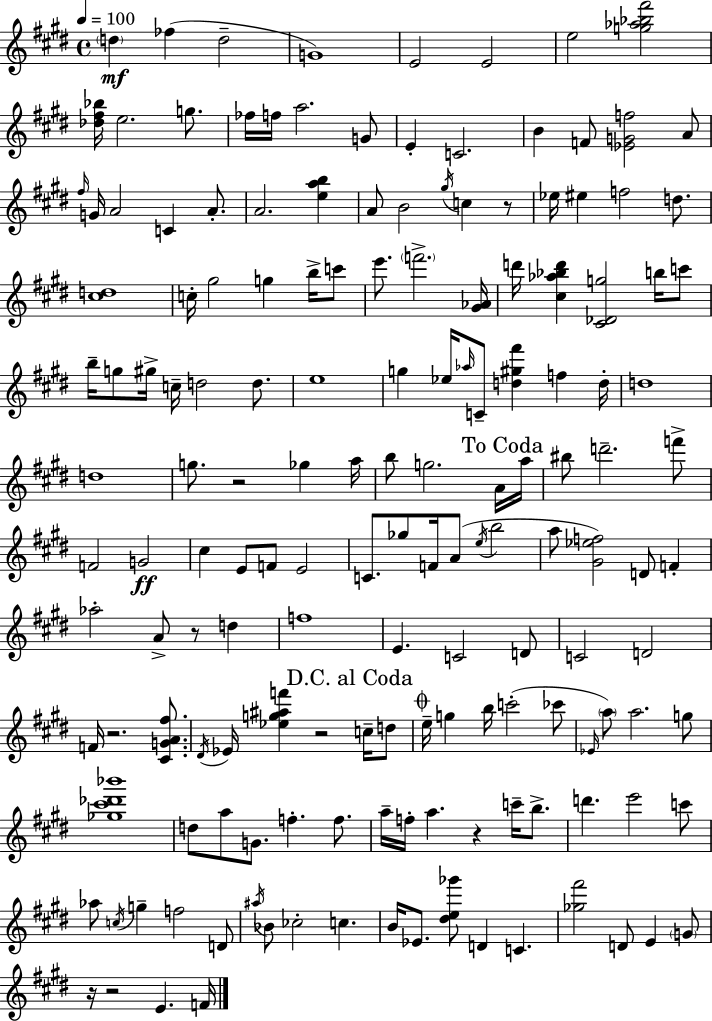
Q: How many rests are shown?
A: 8